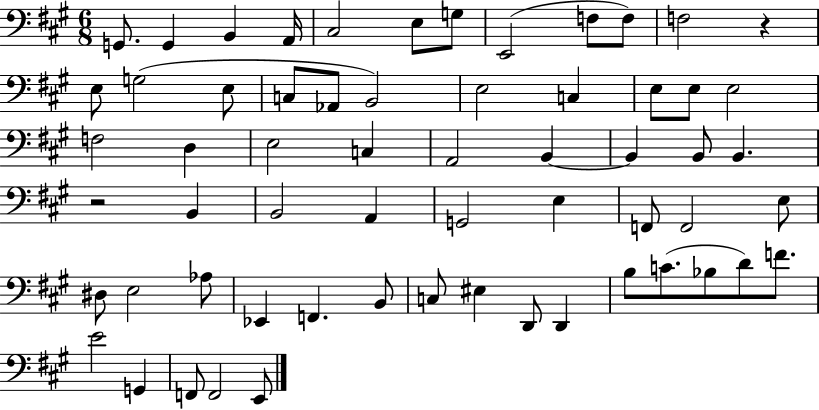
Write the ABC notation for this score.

X:1
T:
M:6/8
L:1/8
K:A clef=bass
=G,,3/2 =G,,2 B,,2 A,,/2 | C,4 E, =G, | (E,,4 =F, =F,) | =F,4 z2 |
E, (=G,4 E, | =C, _A,, B,,4) | E,4 =C,2 | E, E, E,4 |
=F,4 D,2 | E,4 =C,2 | A,,4 B,,2- | B,,2 B,, B,,3 |
z4 B,,2 | B,,4 A,,2 | =G,,4 E,2 | =F,, =F,,4 E, |
^D, E,4 _A, | _E,,2 =F,,3 B,, | =C, ^E,2 D,, D,,2 | B, (=C3/2 _B, D) =F3/2 |
E4 =G,,2 | =F,, =F,,4 E,, |]